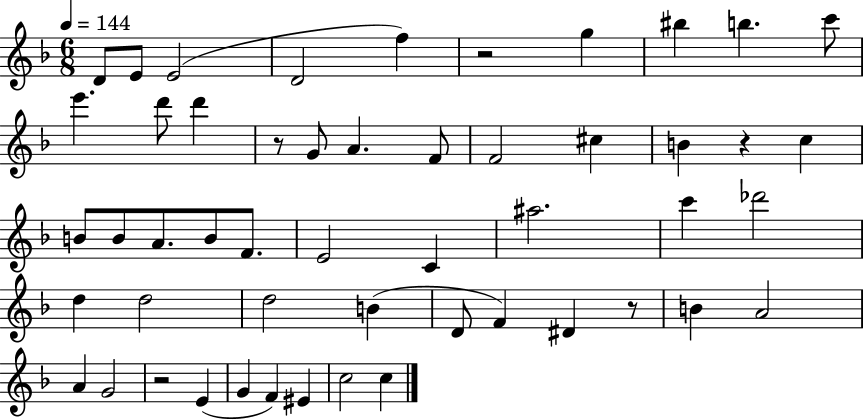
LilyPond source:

{
  \clef treble
  \numericTimeSignature
  \time 6/8
  \key f \major
  \tempo 4 = 144
  d'8 e'8 e'2( | d'2 f''4) | r2 g''4 | bis''4 b''4. c'''8 | \break e'''4. d'''8 d'''4 | r8 g'8 a'4. f'8 | f'2 cis''4 | b'4 r4 c''4 | \break b'8 b'8 a'8. b'8 f'8. | e'2 c'4 | ais''2. | c'''4 des'''2 | \break d''4 d''2 | d''2 b'4( | d'8 f'4) dis'4 r8 | b'4 a'2 | \break a'4 g'2 | r2 e'4( | g'4 f'4) eis'4 | c''2 c''4 | \break \bar "|."
}